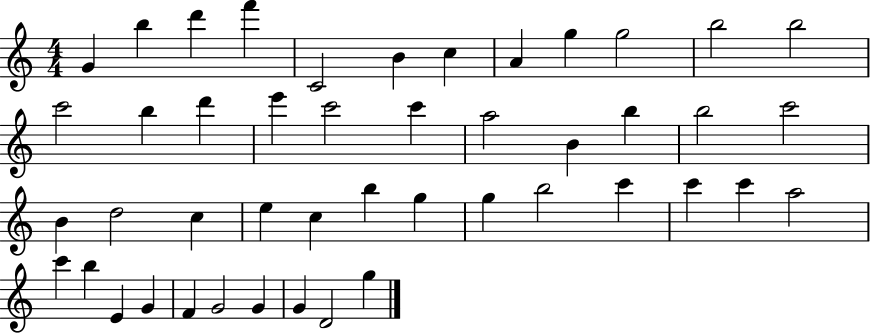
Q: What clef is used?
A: treble